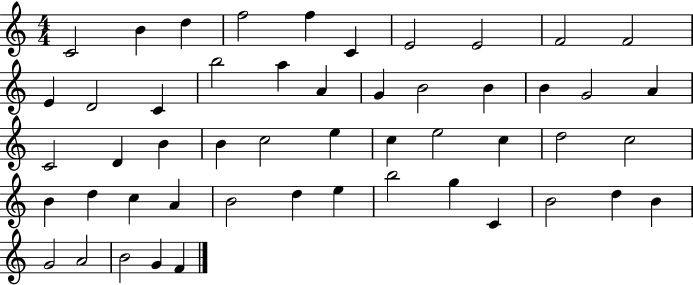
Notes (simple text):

C4/h B4/q D5/q F5/h F5/q C4/q E4/h E4/h F4/h F4/h E4/q D4/h C4/q B5/h A5/q A4/q G4/q B4/h B4/q B4/q G4/h A4/q C4/h D4/q B4/q B4/q C5/h E5/q C5/q E5/h C5/q D5/h C5/h B4/q D5/q C5/q A4/q B4/h D5/q E5/q B5/h G5/q C4/q B4/h D5/q B4/q G4/h A4/h B4/h G4/q F4/q